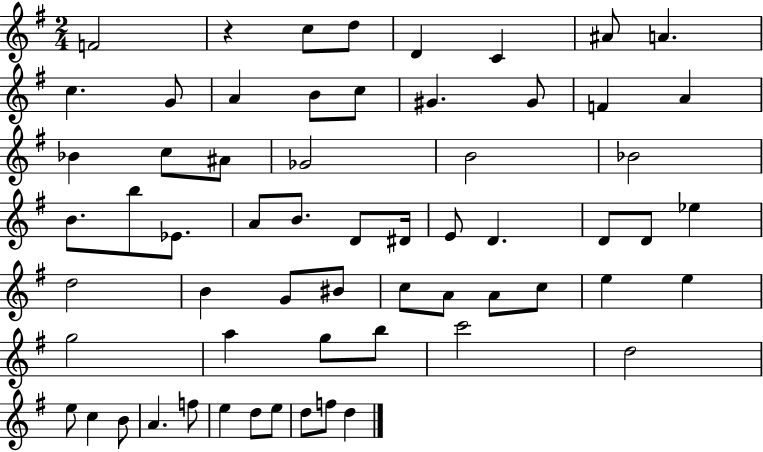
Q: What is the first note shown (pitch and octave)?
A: F4